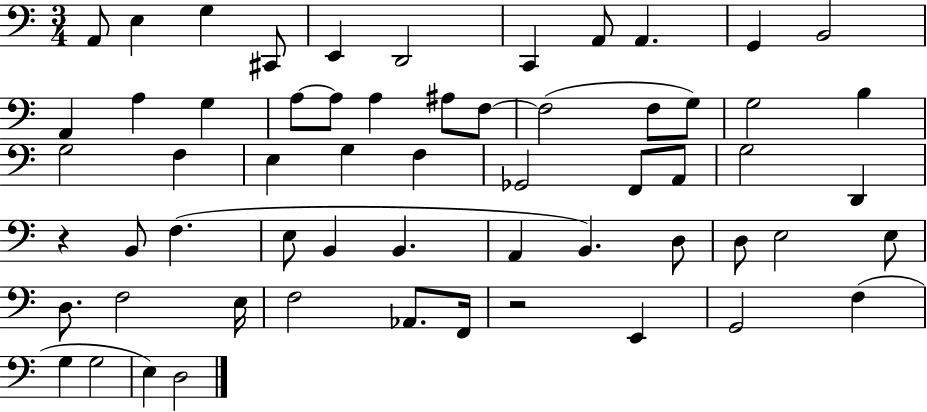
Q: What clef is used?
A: bass